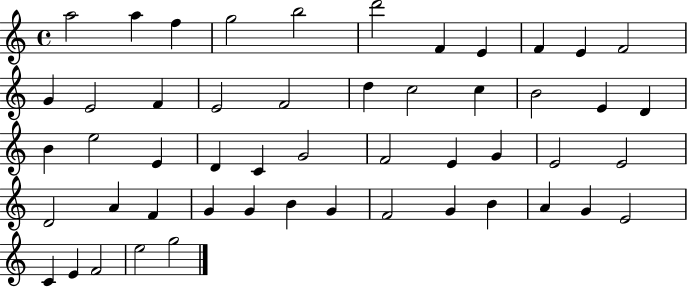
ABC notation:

X:1
T:
M:C
L:1/8
K:C
a4 a2 f2 | g4 b4 | d'4 F2 E2 | F2 E2 F4 |
G2 E4 F2 | E4 F4 | d2 c4 c2 | B4 E2 D2 |
B2 e4 E2 | D2 C2 G4 | F4 E2 G2 | E4 E4 |
D4 A2 F2 | G2 G2 B2 G2 | F4 G2 B2 | A2 G2 E4 |
C2 E2 F4 | e4 g4 |]